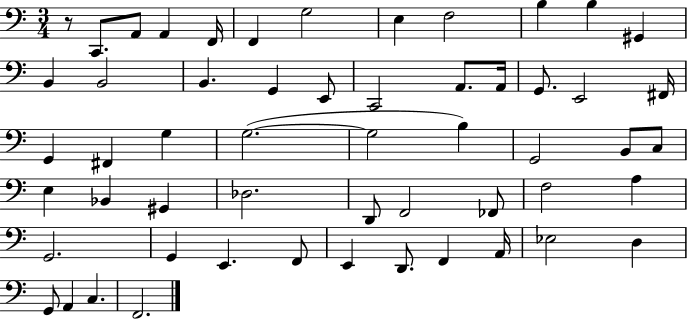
R/e C2/e. A2/e A2/q F2/s F2/q G3/h E3/q F3/h B3/q B3/q G#2/q B2/q B2/h B2/q. G2/q E2/e C2/h A2/e. A2/s G2/e. E2/h F#2/s G2/q F#2/q G3/q G3/h. G3/h B3/q G2/h B2/e C3/e E3/q Bb2/q G#2/q Db3/h. D2/e F2/h Fb2/e F3/h A3/q G2/h. G2/q E2/q. F2/e E2/q D2/e. F2/q A2/s Eb3/h D3/q G2/e A2/q C3/q. F2/h.